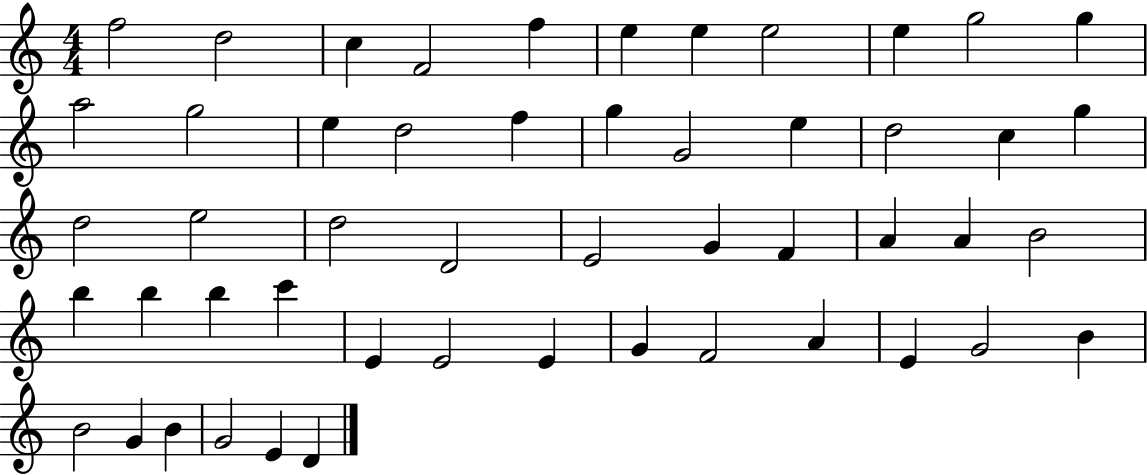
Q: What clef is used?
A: treble